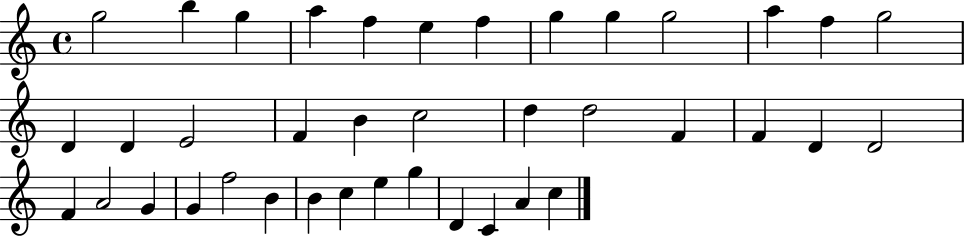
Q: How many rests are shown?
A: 0